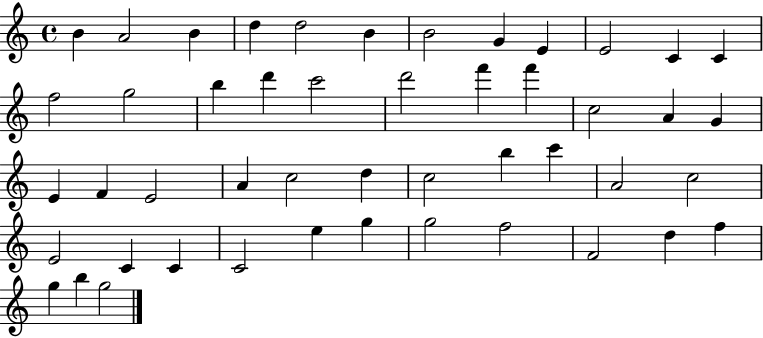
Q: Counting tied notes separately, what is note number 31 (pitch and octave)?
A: B5